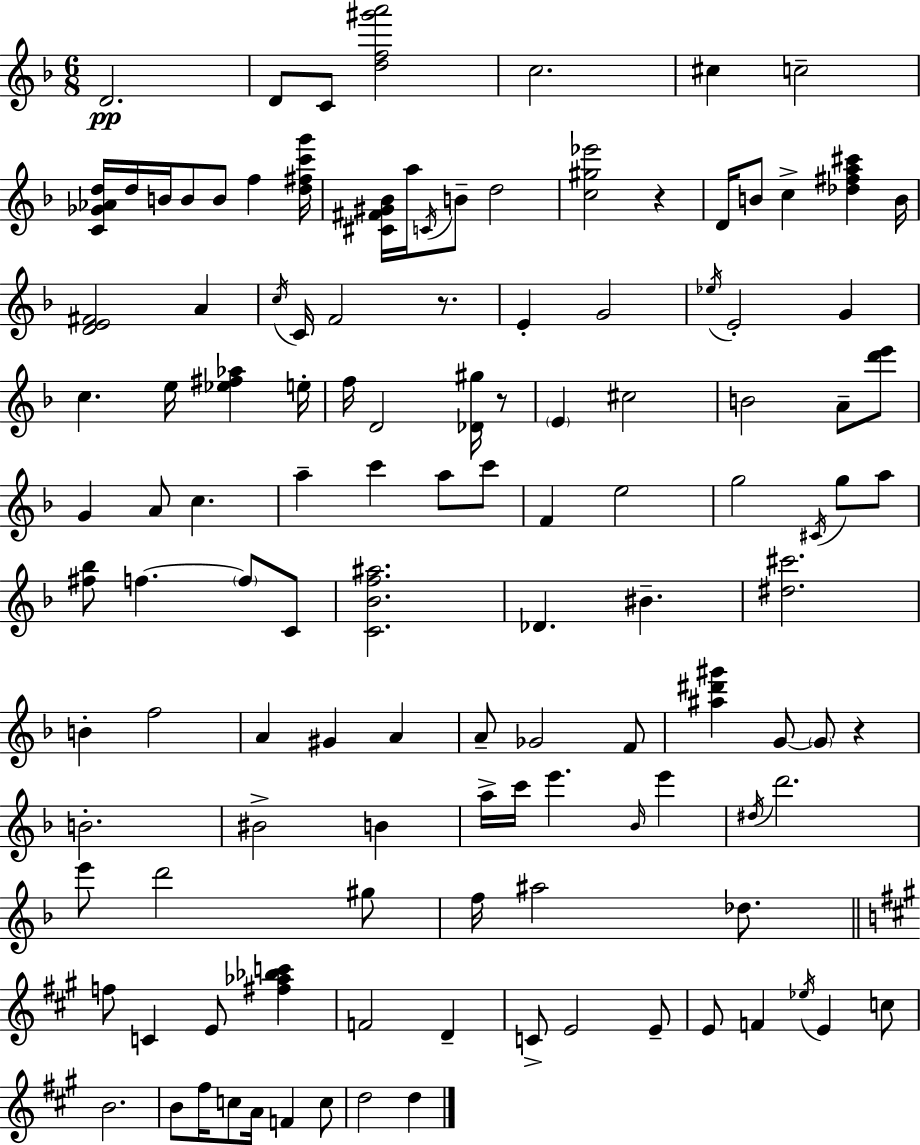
{
  \clef treble
  \numericTimeSignature
  \time 6/8
  \key d \minor
  d'2.\pp | d'8 c'8 <d'' f'' gis''' a'''>2 | c''2. | cis''4 c''2-- | \break <c' ges' aes' d''>16 d''16 b'16 b'8 b'8 f''4 <d'' fis'' c''' g'''>16 | <cis' fis' gis' bes'>16 a''16 \acciaccatura { c'16 } b'8-- d''2 | <c'' gis'' ees'''>2 r4 | d'16 b'8 c''4-> <des'' fis'' a'' cis'''>4 b'16 | \break <d' e' fis'>2 a'4 | \acciaccatura { c''16 } c'16 f'2 r8. | e'4-. g'2 | \acciaccatura { ees''16 } e'2-. g'4 | \break c''4. e''16 <ees'' fis'' aes''>4 e''16-. | f''16 d'2 <des' gis''>16 r8 | \parenthesize e'4 cis''2 | b'2 a'8-- <d''' e'''>8 | \break g'4 a'8 c''4. | a''4-- c'''4 a''8 c'''8 | f'4 e''2 | g''2 \acciaccatura { cis'16 } g''8 a''8 | \break <fis'' bes''>8 f''4.~ \parenthesize f''8 c'8 | <c' bes' f'' ais''>2. | des'4. bis'4.-- | <dis'' cis'''>2. | \break b'4-. f''2 | a'4 gis'4 a'4 | a'8-- ges'2 f'8 | <ais'' dis''' gis'''>4 g'8~ \parenthesize g'8 r4 | \break b'2.-. | bis'2-> b'4 | a''16-> c'''16 e'''4. \grace { bes'16 } e'''4 | \acciaccatura { dis''16 } d'''2. | \break e'''8 d'''2 gis''8 | f''16 ais''2 des''8. | \bar "||" \break \key a \major f''8 c'4 e'8 <fis'' aes'' bes'' c'''>4 | f'2 d'4-- | c'8-> e'2 e'8-- | e'8 f'4 \acciaccatura { ees''16 } e'4 c''8 | \break b'2. | b'8 fis''16 c''8 a'16 f'4 c''8 | d''2 d''4 | \bar "|."
}